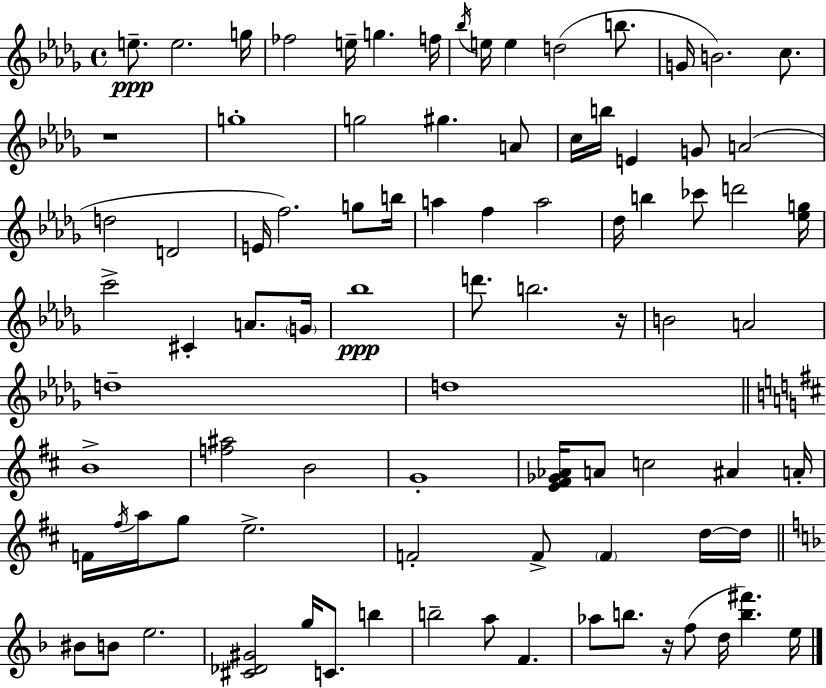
X:1
T:
M:C
L:1/8
K:Bbm
!ppp!!tenuto!=e3/2 =e6 =g/2 | _f4 !tenuto!=e/2 =g3 =f/2 | {/b/2} =e/2 =e2 (=d4 =b3/2 | =G/2 =B6) c3/2 |
z8 | .=g8 | =g4 ^g3 =A | c/2 =b/2 =E2 =G (=A4 |
=d4 =D4 | =E/2 f6) =g =b/2 | =a2 f2 =a4 | d/2 =b2 _c' =d'4 [e=g]/2 |
!accent!c'4 .^C2 =A3/2 =G/2 | !ppp!b8 | =d'3/2 =b6 z/2 | =B4 =A4 |
!tenuto!=d8 | =d8 ||
K:Bm
!accent!B8 | [=f^a]4 B4 | .G8 | [EF_G_A]/2 =A =c4 ^A2 .=A/2 |
=F/2 {/^f/2} a/2 g !accent!e6 | .=F4 !accent!=F =F2 d/2- d/2 ||
K:F
^B =B e6 | [^C_D^G]4 =g/2 =C3/2 =b2 | !tenuto!=b4 a F3 | _a =b3/2 z/2 (f d/2 [=b^f']3) e/2 |]